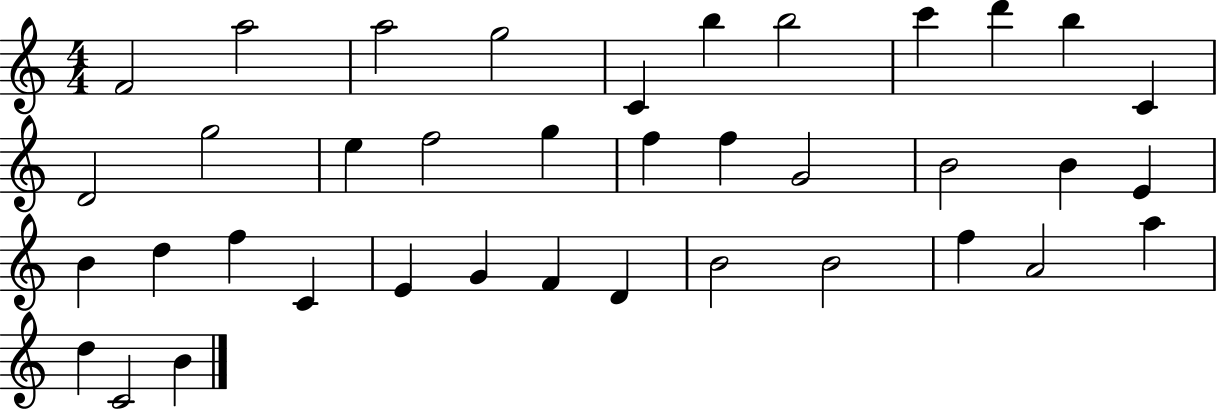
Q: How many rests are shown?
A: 0